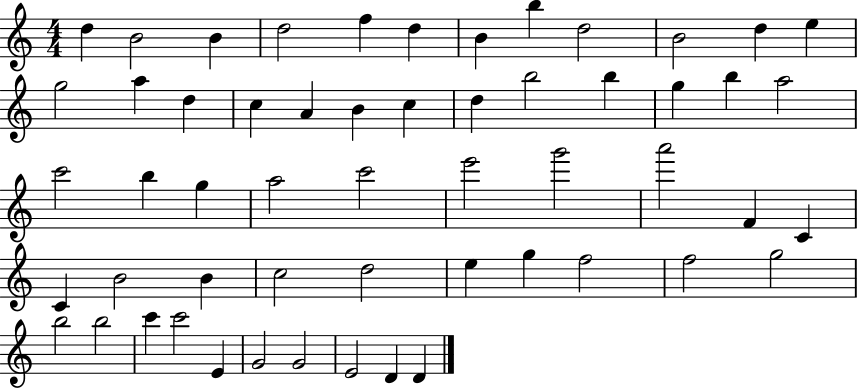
D5/q B4/h B4/q D5/h F5/q D5/q B4/q B5/q D5/h B4/h D5/q E5/q G5/h A5/q D5/q C5/q A4/q B4/q C5/q D5/q B5/h B5/q G5/q B5/q A5/h C6/h B5/q G5/q A5/h C6/h E6/h G6/h A6/h F4/q C4/q C4/q B4/h B4/q C5/h D5/h E5/q G5/q F5/h F5/h G5/h B5/h B5/h C6/q C6/h E4/q G4/h G4/h E4/h D4/q D4/q